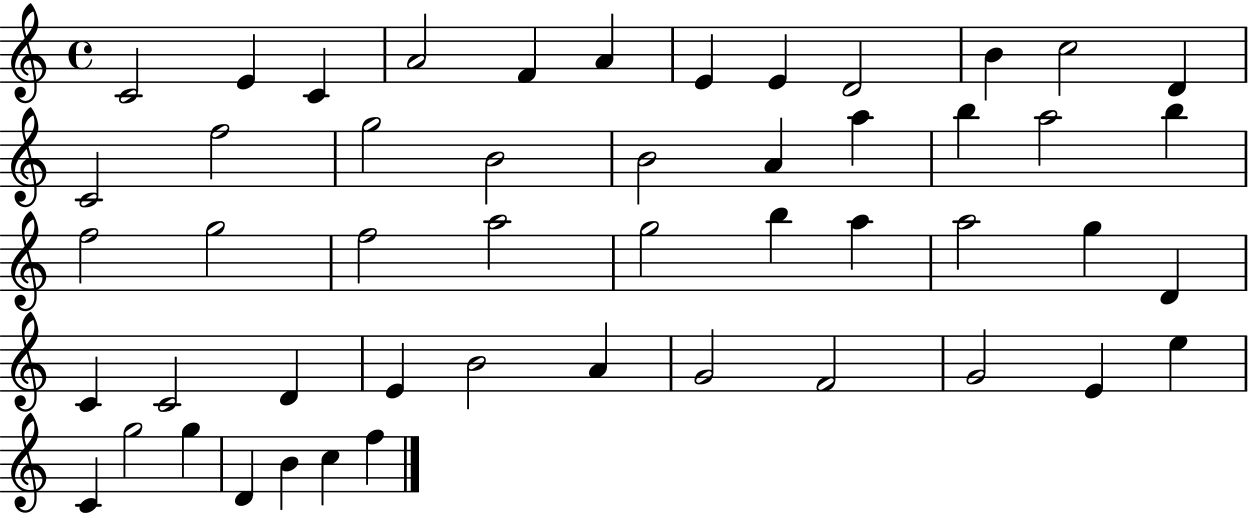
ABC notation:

X:1
T:
M:C
L:1/8
K:C
C4 E2 C2 | A4 F2 A2 | E2 E2 D4 | B2 c4 D2 |
C4 f4 | g4 B4 | B4 A2 a2 | b2 a4 b2 |
f4 g4 | f4 a4 | g4 b2 a2 | a4 g2 D2 |
C2 C4 D2 | E2 B4 A2 | G4 F4 | G4 E2 e2 |
C2 g4 g2 | D2 B2 c2 f2 |]